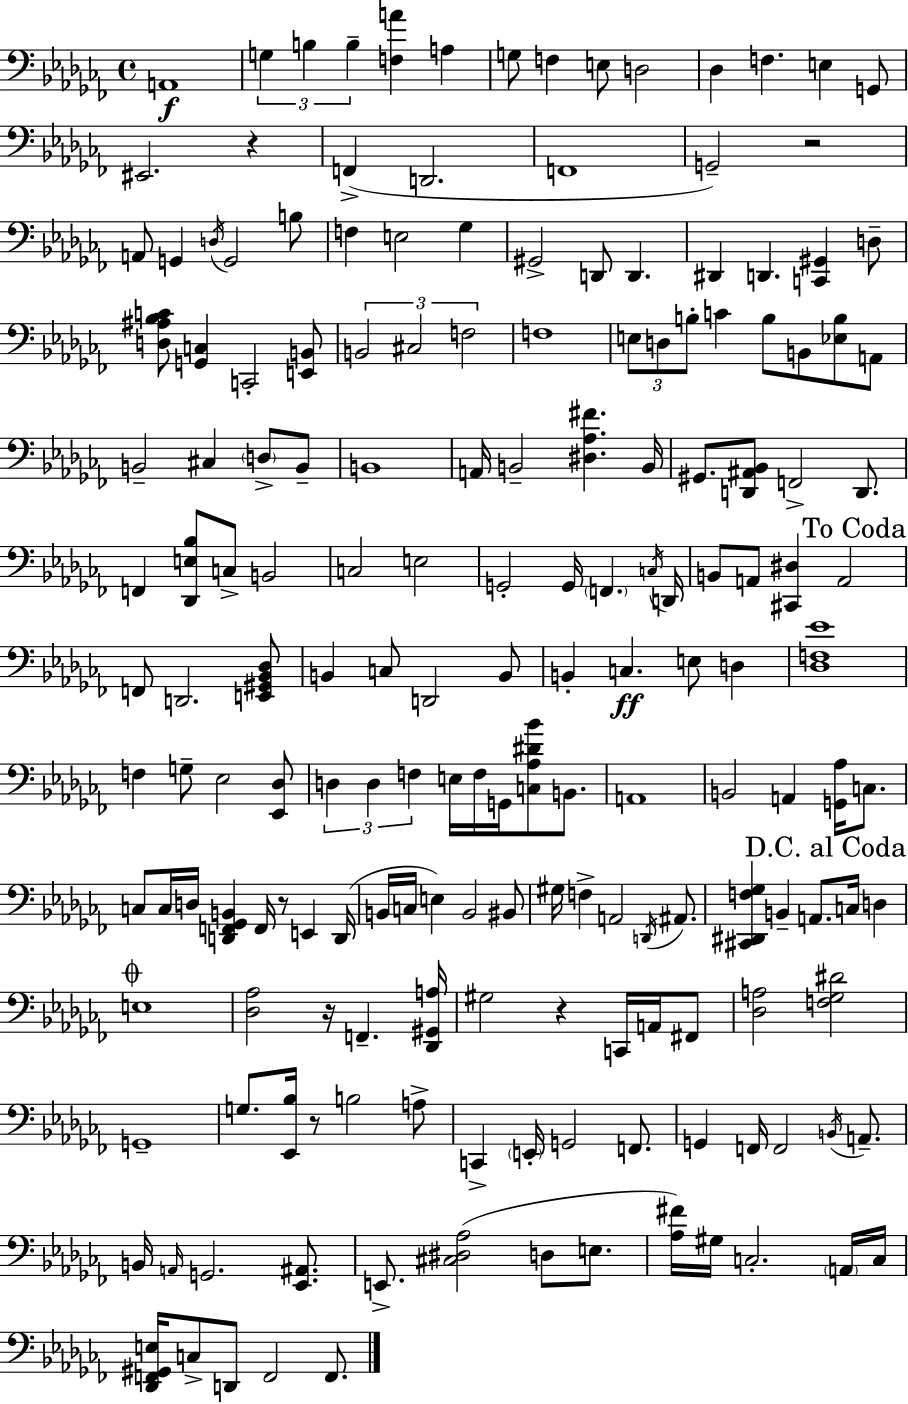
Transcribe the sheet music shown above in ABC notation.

X:1
T:
M:C
L:1/8
K:Abm clef=bass
!f!=A,,8 | (3=G,2 =B,2 !tenuto!=B,2 [=F,=A]2 =A,2 | =G, =F,2 =E, =D,4 | D,2 =F,3 =E,2 =G,, |
^E,,6 z2 | (!accent!=F,,2 =D,,6 | =F,,8 | !tenuto!=G,,4) z4 |
=A,, =G,,2 {/=D,/2} =G,,4 =B, | =F,2 =E,4 G,2 | !accent!^G,,4 =D,, =D,,3 | ^D,,2 =D,,3 [=C,,^G,,]2 !tenuto!=D, |
[=D,^A,B,=C] [=G,,=C,]2 .=C,,4 [=E,,=B,,] | (3=B,,4 ^C,4 =F,4 | =F,8 | (3=E, =D, .=B, =C2 =B, =B,, [_E,=B,] =A,, |
!tenuto!=B,,4 ^C,2 !accent!=D, !tenuto!=B,, | =B,,8 | =A,,/2 !tenuto!=B,,4 [^D,_A,^F]3 =B,,/2 | ^G,,3/2 [=D,,^A,,B,,] !accent!=F,,4 =D,,3/2 |
=F,,2 [D,,=E,B,] !accent!=C, =B,,4 | =C,4 =E,4 | .=G,,4 =G,,/2 =F,,3 {/=C,/2} =D,,/2 | =B,, =A,, [^C,,^D,]2 =A,,4 "^To Coda"|
=F,, =D,,6 [=E,,^G,,B,,_D,] | =B,,2 =C, =D,,4 =B,, | .=B,,2 !ff!=C,3 =E, =D,2 | [D,=F,E]8 |
=F,2 !tenuto!=G, E,4 [E,,D,] | (3=D,2 =D,2 =F,2 =E,/2 =F,/2 =G,,/2 [=C,A,^DB] =B,,3/2 | =A,,8 | =B,,4 =A,,2 [=G,,_A,]/2 =C,3/2 |
=C, =C,/2 =D,/2 [=D,,=F,,G,,=B,,]2 =F,,/2 z =E,,2 (=D,,/2 | =B,,/2 =C,/2 =E,2) =B,,4 ^B,, | ^G,/2 !accent!=F,2 =A,,4 {/=D,,/2} ^A,,3/2 | [^C,,^D,,=F,G,]2 !tenuto!=B,,2 =A,,3/2 =C,/2 =D,2 "^D.C. al Coda"|
!coda!=E,8 | [D,A,]4 z/2 !tenuto!=F,,3 [D,,^G,,=A,]/2 | ^G,4 z2 =C,,/2 =A,,/2 ^F,, | [D,=A,]4 [=F,G,^D]4 |
!tenuto!=G,,8 | =G,3/2 [E,,B,]/2 z =B,4 !accent!=A, | !accent!=C,,2 .=E,,/2 =G,,4 =F,,3/2 | =G,,2 =F,,/2 =F,,4 {/=B,,/2} !tenuto!=A,,3/2 |
=B,,/2 {=A,,/2} =G,,6 [E,,^A,,]3/2 | !accent!=E,,3/2 ([^C,^D,A,]4 =D, =E,3/2 | [A,^F]/2) ^G,/2 .=C,6 =A,,/2 =C,/2 | [D,,=F,,^G,,=E,]/2 !accent!=C, =D,, =F,,4 =F,,3/2 |]